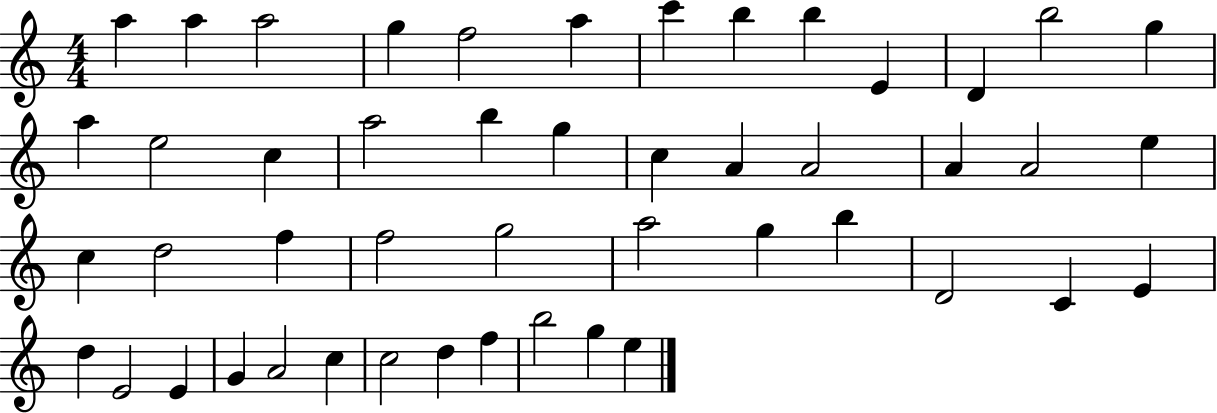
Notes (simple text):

A5/q A5/q A5/h G5/q F5/h A5/q C6/q B5/q B5/q E4/q D4/q B5/h G5/q A5/q E5/h C5/q A5/h B5/q G5/q C5/q A4/q A4/h A4/q A4/h E5/q C5/q D5/h F5/q F5/h G5/h A5/h G5/q B5/q D4/h C4/q E4/q D5/q E4/h E4/q G4/q A4/h C5/q C5/h D5/q F5/q B5/h G5/q E5/q